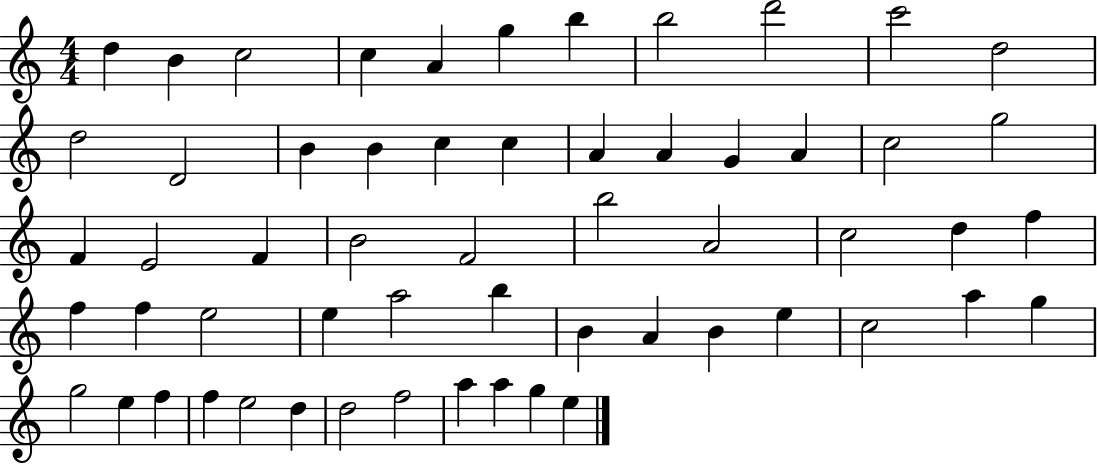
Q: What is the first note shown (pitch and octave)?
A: D5